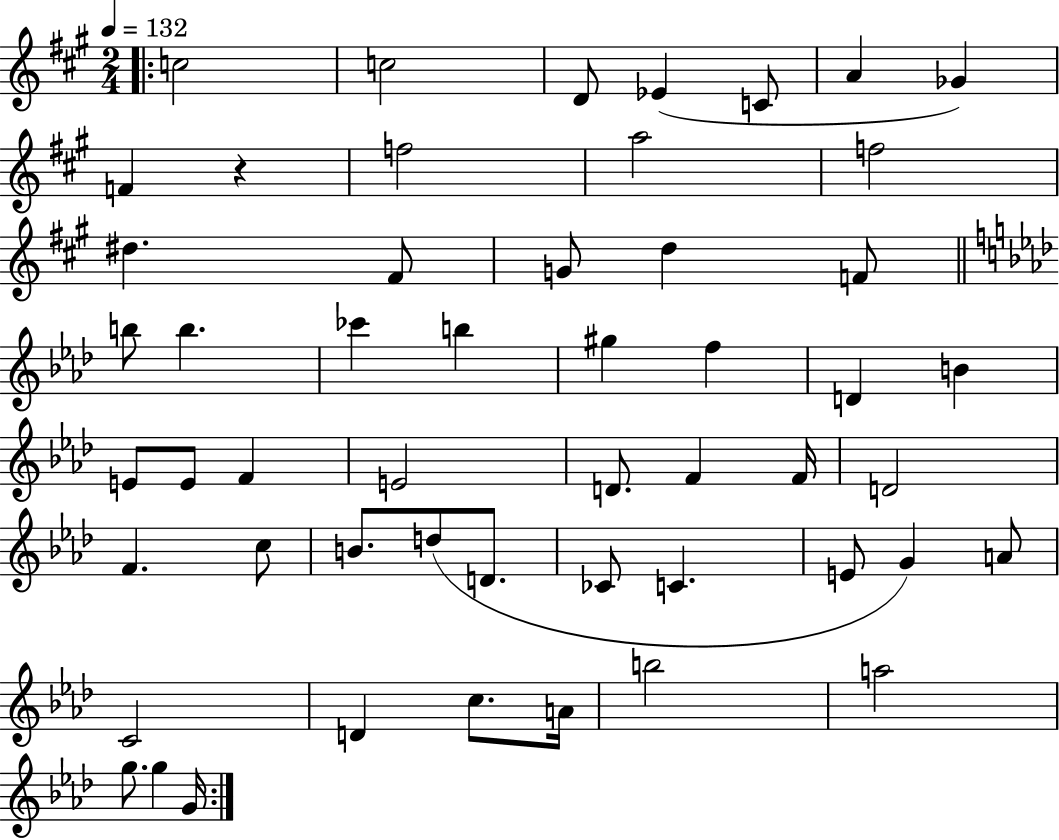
C5/h C5/h D4/e Eb4/q C4/e A4/q Gb4/q F4/q R/q F5/h A5/h F5/h D#5/q. F#4/e G4/e D5/q F4/e B5/e B5/q. Cb6/q B5/q G#5/q F5/q D4/q B4/q E4/e E4/e F4/q E4/h D4/e. F4/q F4/s D4/h F4/q. C5/e B4/e. D5/e D4/e. Cb4/e C4/q. E4/e G4/q A4/e C4/h D4/q C5/e. A4/s B5/h A5/h G5/e. G5/q G4/s